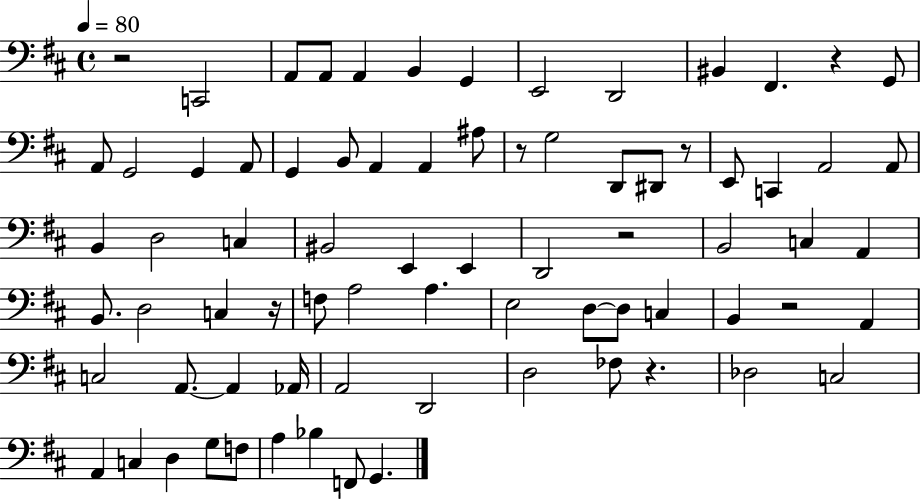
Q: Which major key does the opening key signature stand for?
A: D major